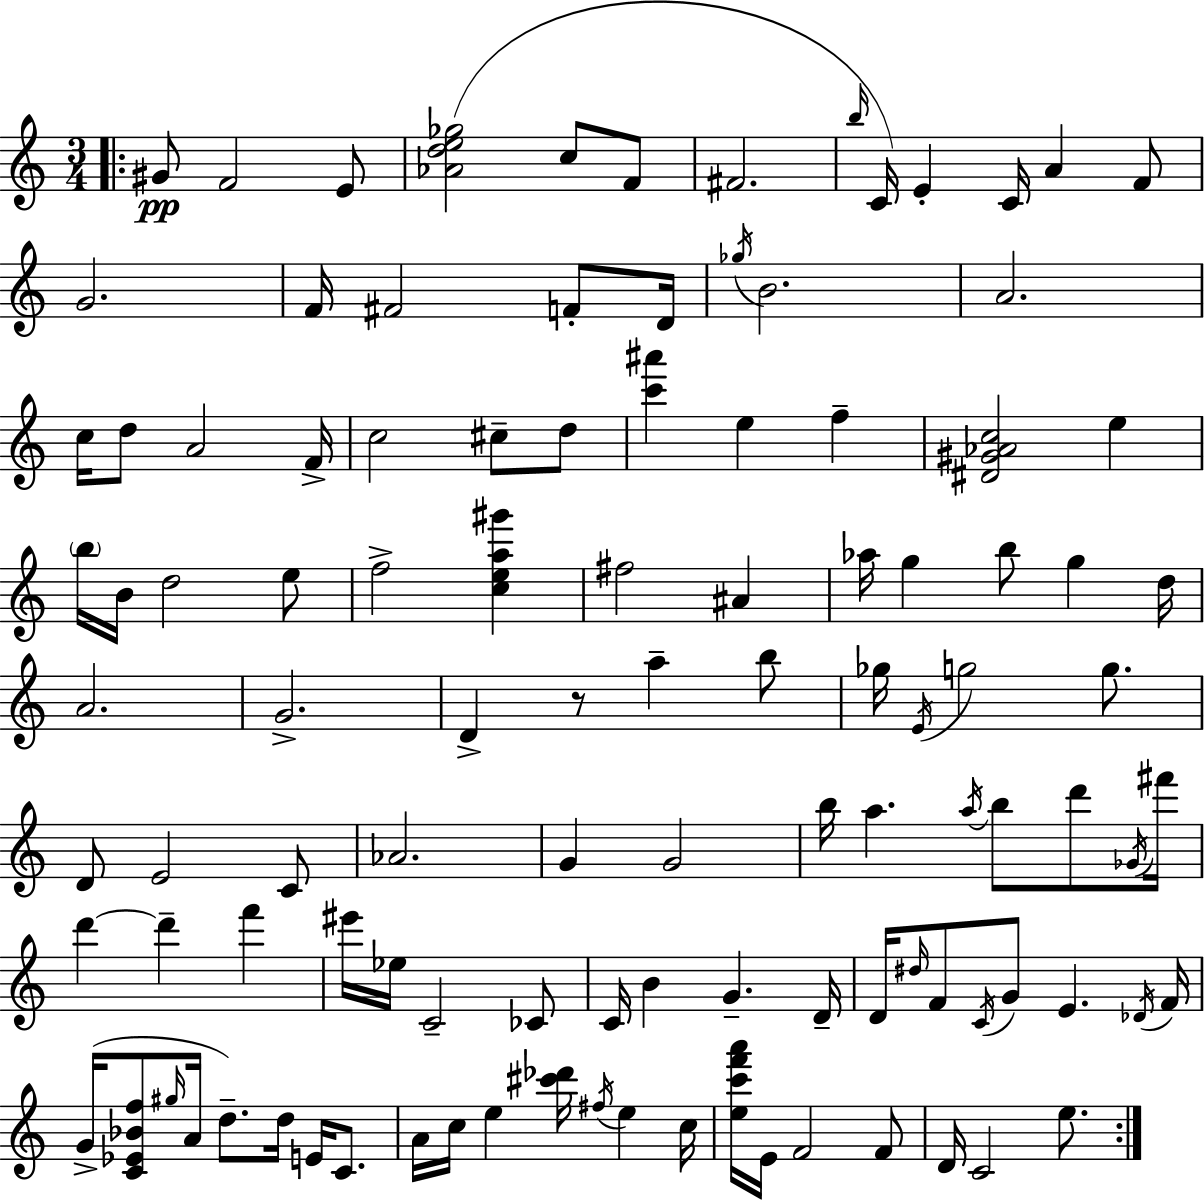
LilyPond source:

{
  \clef treble
  \numericTimeSignature
  \time 3/4
  \key c \major
  \repeat volta 2 { \bar ".|:" gis'8\pp f'2 e'8 | <aes' d'' e'' ges''>2( c''8 f'8 | fis'2. | \grace { b''16 } c'16) e'4-. c'16 a'4 f'8 | \break g'2. | f'16 fis'2 f'8-. d'16 | \acciaccatura { ges''16 } b'2. | a'2. | \break c''16 d''8 a'2 f'16-> | c''2 cis''8-- d''8 | <c''' ais'''>4 e''4 f''4-- | <dis' gis' aes' c''>2 e''4 | \break \parenthesize b''16 b'16 d''2 e''8 | f''2-> <c'' e'' a'' gis'''>4 | fis''2 ais'4 | aes''16 g''4 b''8 g''4 d''16 | \break a'2. | g'2.-> | d'4-> r8 a''4-- b''8 | ges''16 \acciaccatura { e'16 } g''2 g''8. | \break d'8 e'2 c'8 | aes'2. | g'4 g'2 | b''16 a''4. \acciaccatura { a''16 } b''8 d'''8 \acciaccatura { ges'16 } fis'''16 | \break d'''4~ d'''4-- f'''4 | eis'''16 ees''16 c'2-- ces'8 | c'16 b'4 g'4.-- d'16-- | d'16 \grace { dis''16 } f'8 \acciaccatura { c'16 } g'8 e'4. \acciaccatura { des'16 } f'16 | \break g'16->( <c' ees' bes' f''>8 \grace { gis''16 } a'16 d''8.--) d''16 e'16 c'8. | a'16 c''16 e''4 <cis''' des'''>16 \acciaccatura { fis''16 } e''4 c''16 | <e'' c''' f''' a'''>16 e'16 f'2 f'8 | d'16 c'2 e''8. | \break }
}